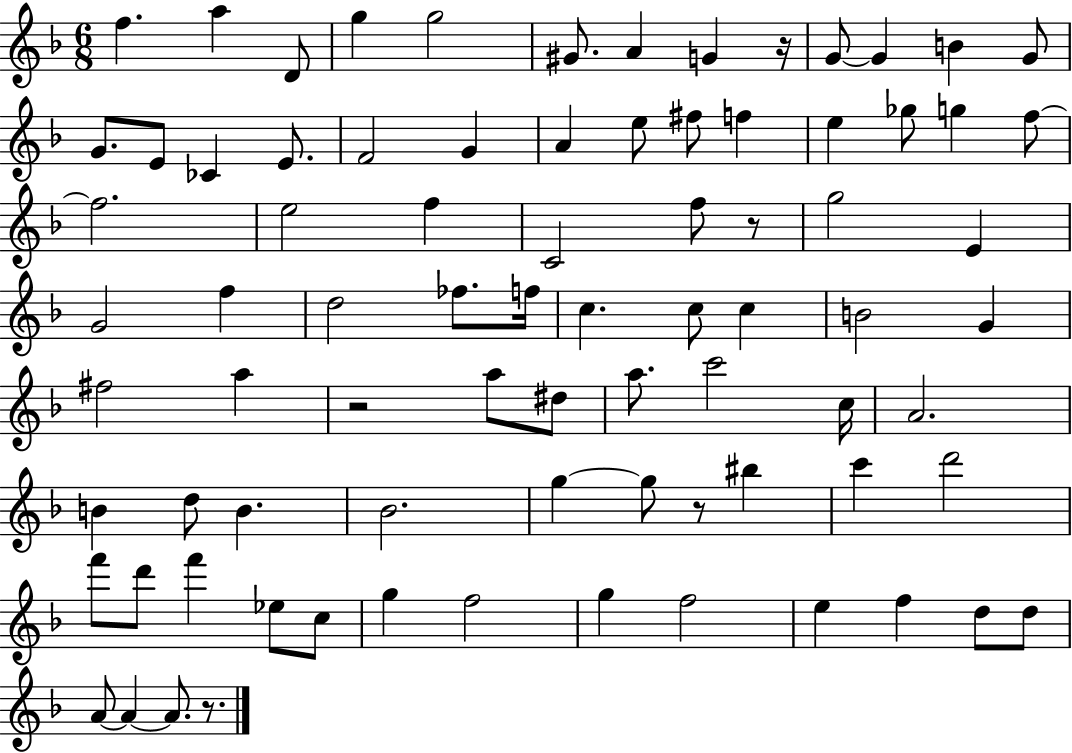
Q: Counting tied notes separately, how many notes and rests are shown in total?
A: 81